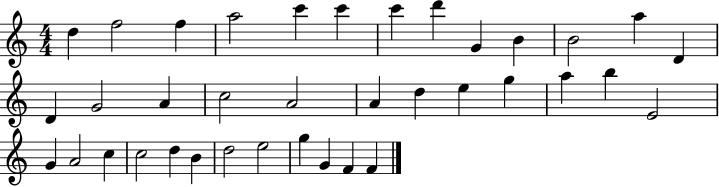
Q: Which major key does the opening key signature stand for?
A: C major